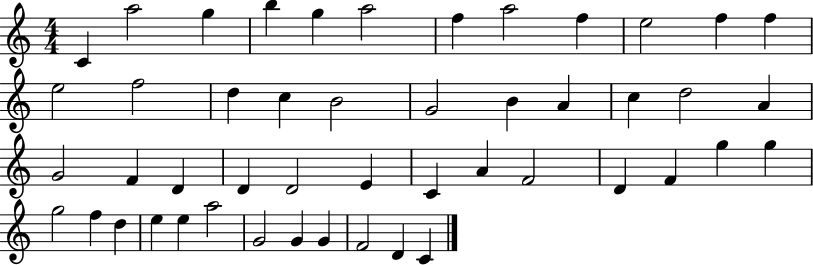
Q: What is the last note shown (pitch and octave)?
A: C4